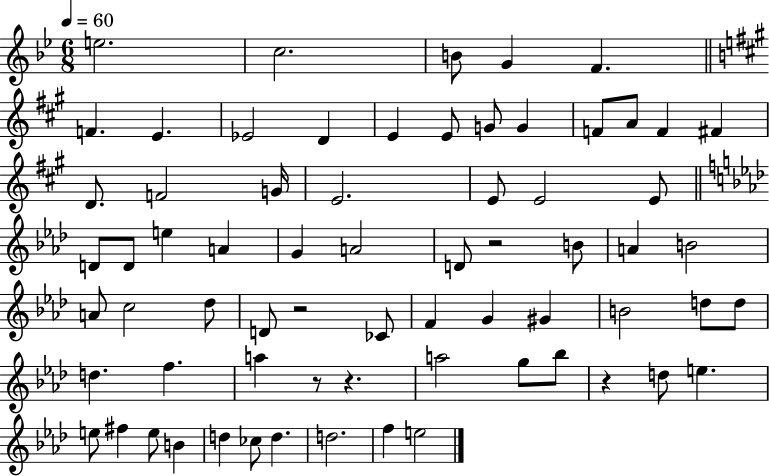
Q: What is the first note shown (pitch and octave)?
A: E5